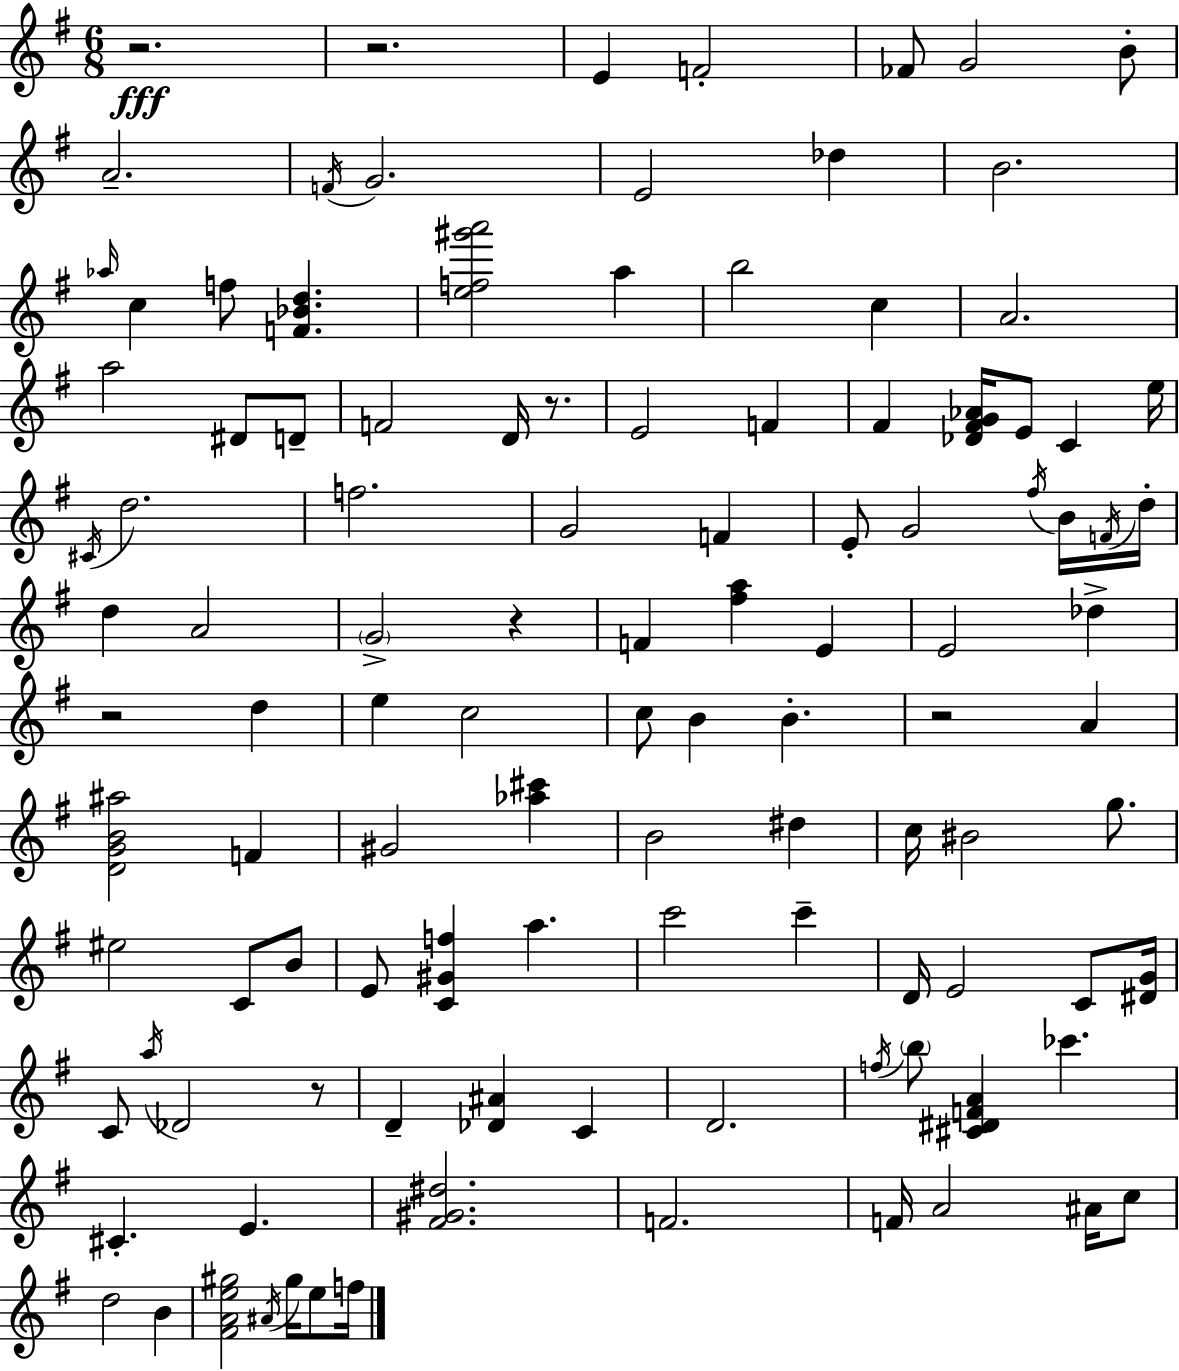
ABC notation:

X:1
T:
M:6/8
L:1/8
K:G
!fff!z6 | z6 | E2 .=F4 | _F G4 .B |
!tenuto!A6 | {/=F/2} G6 | E4 _d2 | B6 |
{_a/2} c2 =f [=F_Bd]3 | [e=f^g'a']4 a2 | b4 c2 | A6 |
a4 ^D !tenuto!=D | =F4 D/2 z3/2 | E4 =F2 | F2 [_DFG_A]/2 E C2 e/2 |
{/^C/2} d6 | =f6 | G4 =F2 | .E G4 {/f/2} B/2 {/=F/2} .d/2 |
d2 A4 | !accent!G4 z2 | =F2 [^fa]2 E2 | E4 !accent!_d2 |
z4 d2 | e2 c4 | c B2 .B3 | z4 A2 |
[DGB^a]4 =F2 | ^G4 [_a^c']2 | B4 ^d2 | c/2 ^B4 g3/2 |
^e4 C B | E [C^G=f]2 a3 | c'4 !tenuto!c'2 | D/2 E4 C [^DG]/2 |
C {/a/2} _D4 z | !tenuto!D2 [_D^A]2 C2 | D6 | {/=f/2} b [^C^D=FA]2 _c'3 |
.^C3 E3 | [F^G^d]6 | =F6 | =F/2 A4 ^A/2 c |
d4 B2 | [FAe^g]4 {/^A/2} ^g/2 e =f/2 |]